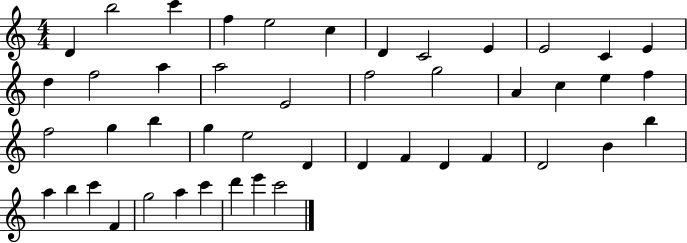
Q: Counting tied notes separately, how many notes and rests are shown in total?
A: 46